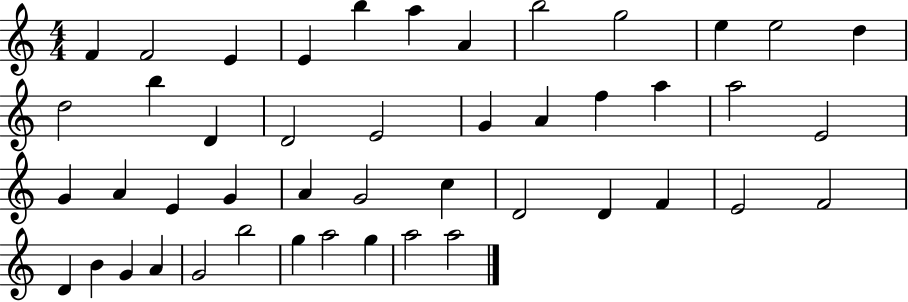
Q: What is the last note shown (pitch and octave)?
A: A5